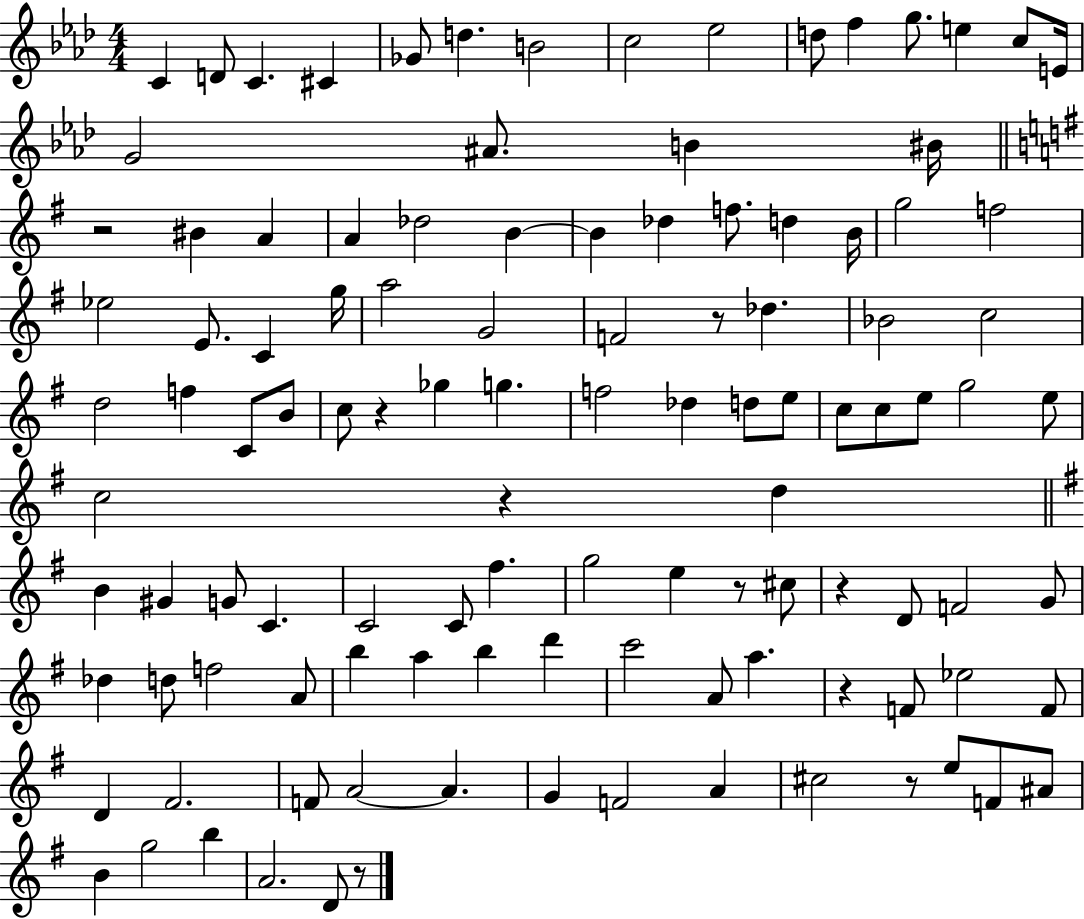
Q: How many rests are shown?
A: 9